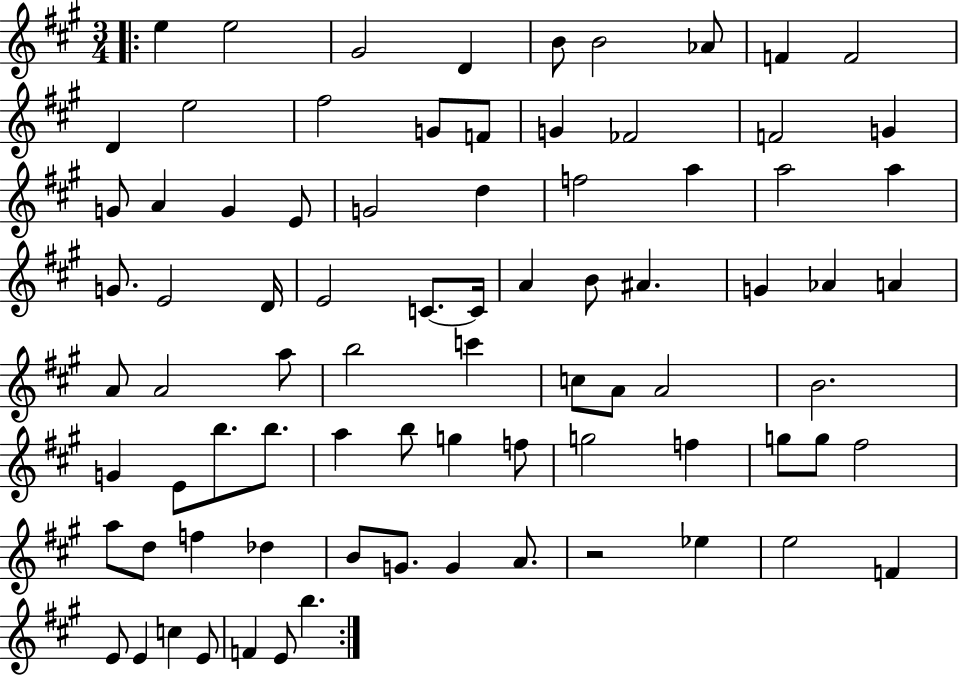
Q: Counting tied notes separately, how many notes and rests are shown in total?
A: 81